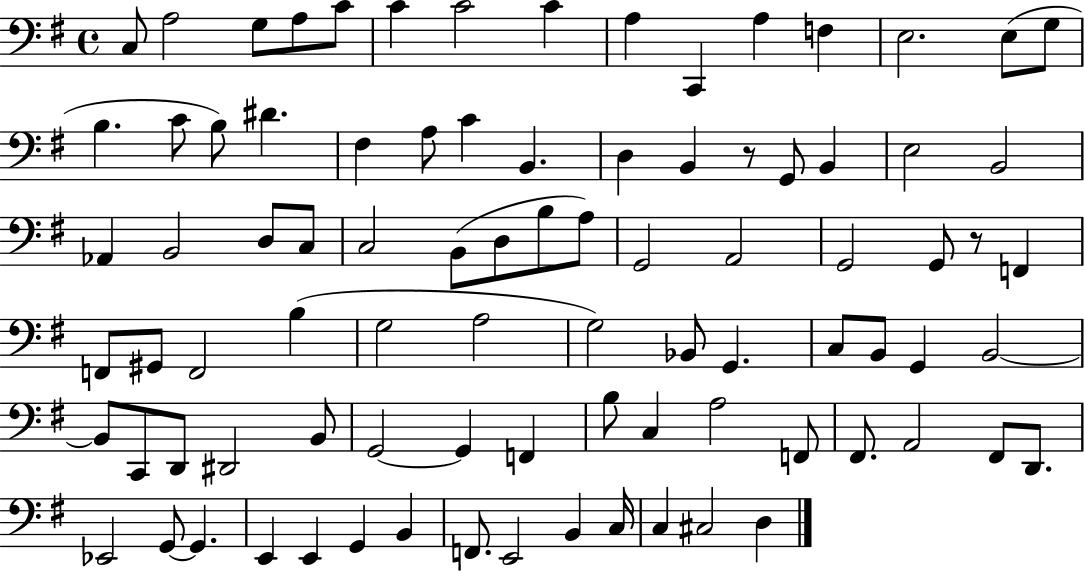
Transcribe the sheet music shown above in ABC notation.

X:1
T:
M:C
L:1/8
K:G clef=bass
C, A,4 G, A, C | C2 C4 C2 | A,2 C,,2 A,2 =F,2 | E,6 (E, G, |
B,3 C B,) ^D3 | F,2 A, C2 B,,3 | D,2 B,,2 z G,, B,,2 | E,4 B,,4 |
_A,,2 B,,4 D, C, | C,4 (B,, D, B, A,) | G,,4 A,,4 | G,,4 G,, z =F,,2 |
=F,, ^G,, =F,,4 (B,2 | G,4 A,4 | G,4) _B,, G,,3 | C, B,, G,,2 B,,4- |
B,, C,, D,, ^D,,4 B,, | G,,4- G,,2 =F,,2 | B, C,2 A,4 =F,, | F,,3/2 A,,4 F,, D,,3/2 |
_E,,4 G,,- G,,3 | E,,2 E,,2 G,,2 B,,2 | =F,,3/2 E,,4 B,,2 C,/2 | C,2 ^C,4 D,2 |]